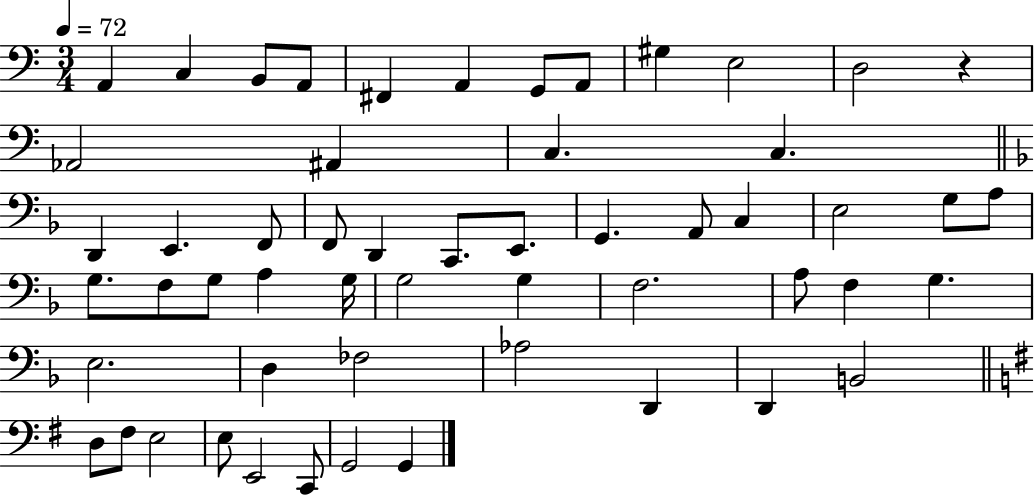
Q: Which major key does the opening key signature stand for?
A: C major